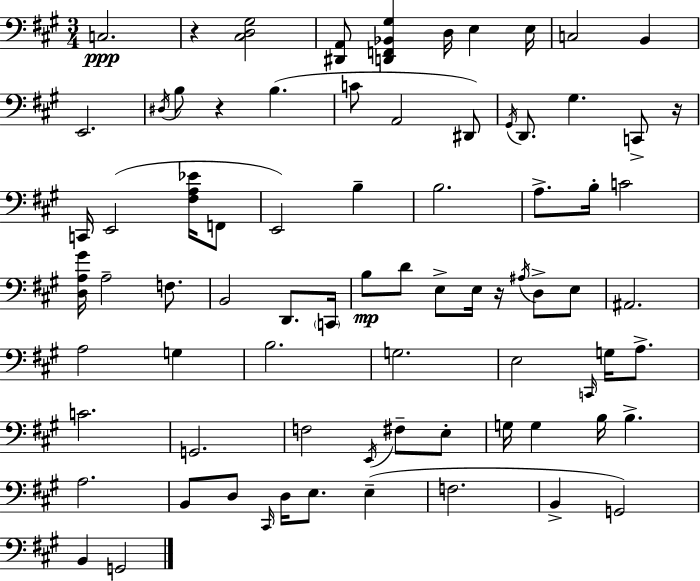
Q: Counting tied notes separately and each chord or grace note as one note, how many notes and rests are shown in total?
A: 78